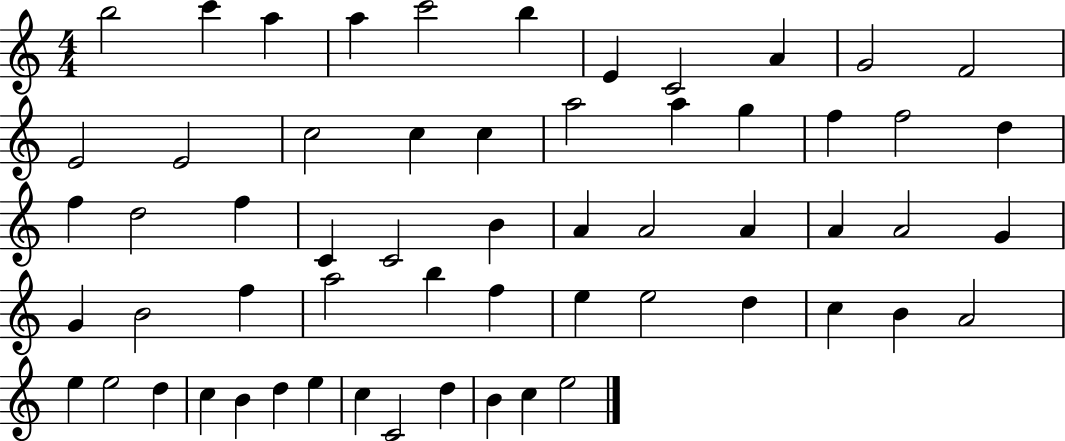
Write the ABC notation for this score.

X:1
T:
M:4/4
L:1/8
K:C
b4 c'2 a2 | a2 c'4 b2 | E2 C4 A2 | G4 F4 |
E4 E4 | c4 c2 c2 | a4 a2 g2 | f2 f4 d2 |
f2 d4 f2 | C2 C4 B2 | A2 A4 A2 | A2 A4 G2 |
G2 B4 f2 | a4 b2 f2 | e2 e4 d2 | c2 B2 A4 |
e2 e4 d2 | c2 B2 d2 e2 | c2 C4 d2 | B2 c2 e4 |]